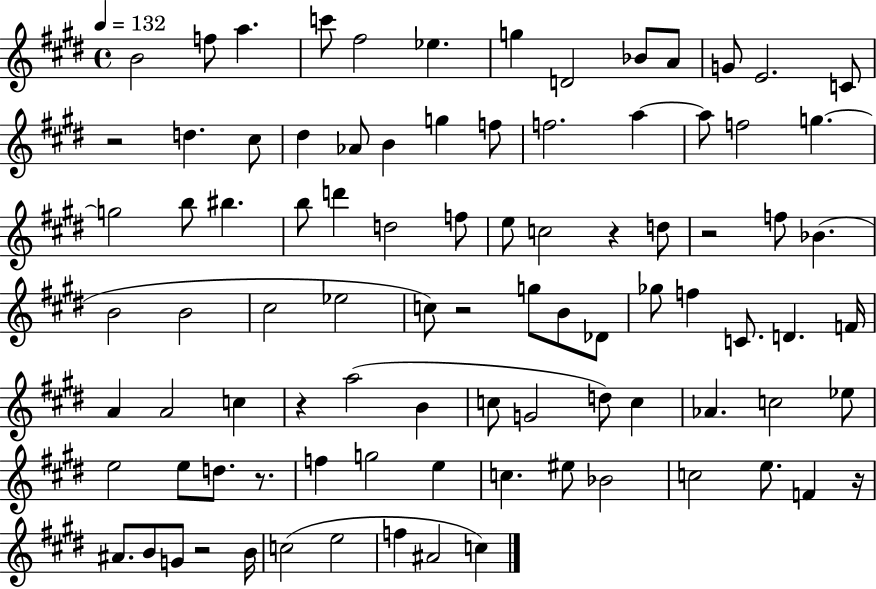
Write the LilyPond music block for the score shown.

{
  \clef treble
  \time 4/4
  \defaultTimeSignature
  \key e \major
  \tempo 4 = 132
  b'2 f''8 a''4. | c'''8 fis''2 ees''4. | g''4 d'2 bes'8 a'8 | g'8 e'2. c'8 | \break r2 d''4. cis''8 | dis''4 aes'8 b'4 g''4 f''8 | f''2. a''4~ | a''8 f''2 g''4.~ | \break g''2 b''8 bis''4. | b''8 d'''4 d''2 f''8 | e''8 c''2 r4 d''8 | r2 f''8 bes'4.( | \break b'2 b'2 | cis''2 ees''2 | c''8) r2 g''8 b'8 des'8 | ges''8 f''4 c'8. d'4. f'16 | \break a'4 a'2 c''4 | r4 a''2( b'4 | c''8 g'2 d''8) c''4 | aes'4. c''2 ees''8 | \break e''2 e''8 d''8. r8. | f''4 g''2 e''4 | c''4. eis''8 bes'2 | c''2 e''8. f'4 r16 | \break ais'8. b'8 g'8 r2 b'16 | c''2( e''2 | f''4 ais'2 c''4) | \bar "|."
}